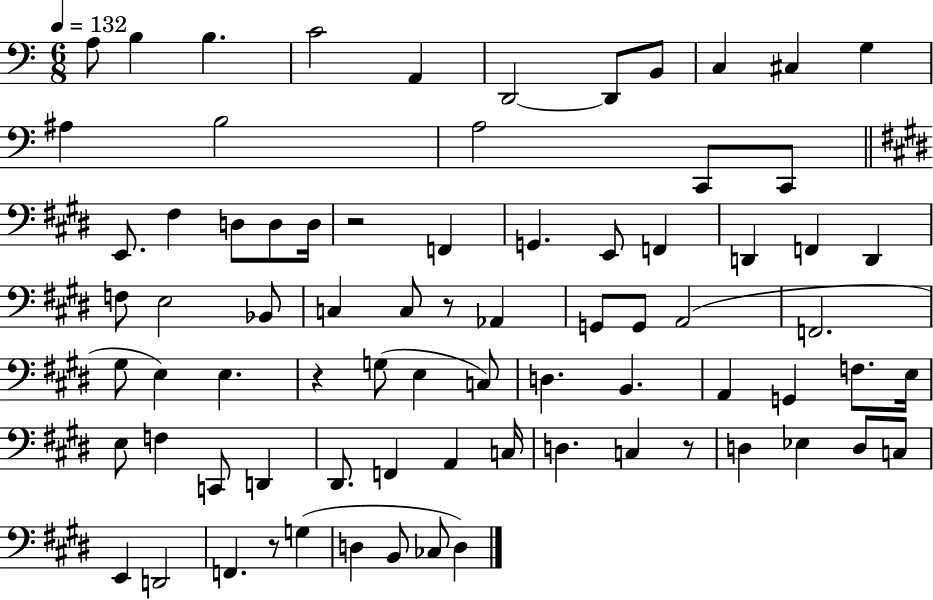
A3/e B3/q B3/q. C4/h A2/q D2/h D2/e B2/e C3/q C#3/q G3/q A#3/q B3/h A3/h C2/e C2/e E2/e. F#3/q D3/e D3/e D3/s R/h F2/q G2/q. E2/e F2/q D2/q F2/q D2/q F3/e E3/h Bb2/e C3/q C3/e R/e Ab2/q G2/e G2/e A2/h F2/h. G#3/e E3/q E3/q. R/q G3/e E3/q C3/e D3/q. B2/q. A2/q G2/q F3/e. E3/s E3/e F3/q C2/e D2/q D#2/e. F2/q A2/q C3/s D3/q. C3/q R/e D3/q Eb3/q D3/e C3/e E2/q D2/h F2/q. R/e G3/q D3/q B2/e Cb3/e D3/q